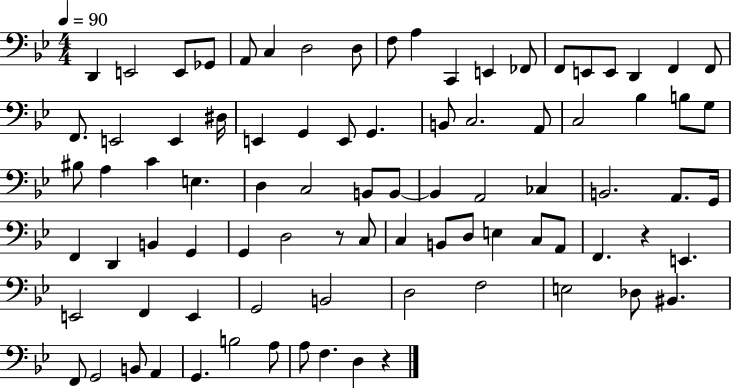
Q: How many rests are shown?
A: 3